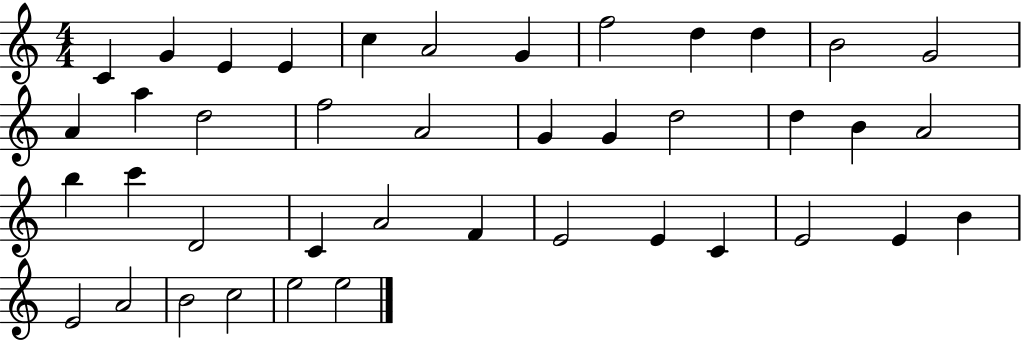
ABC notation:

X:1
T:
M:4/4
L:1/8
K:C
C2 G2 E2 E2 | c2 A4 G2 | f4 d2 d2 | B4 G4 |
A2 a2 d4 | f4 A4 | G2 G2 d4 | d2 B2 A4 |
b2 c'2 D4 | C2 A4 F2 | E4 E2 C2 | E4 E2 B2 |
E4 A4 | B4 c4 | e4 e4 |]